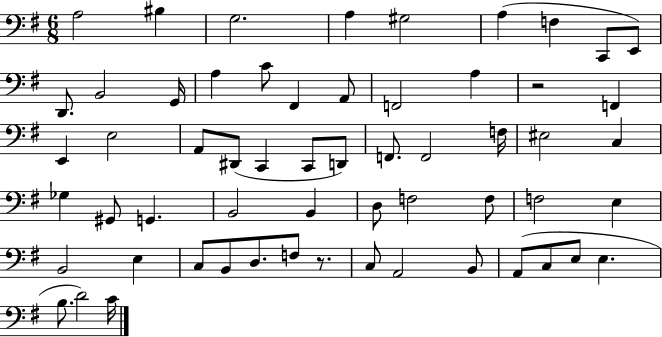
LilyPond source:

{
  \clef bass
  \numericTimeSignature
  \time 6/8
  \key g \major
  a2 bis4 | g2. | a4 gis2 | a4( f4 c,8 e,8) | \break d,8. b,2 g,16 | a4 c'8 fis,4 a,8 | f,2 a4 | r2 f,4 | \break e,4 e2 | a,8 dis,8( c,4 c,8 d,8) | f,8. f,2 f16 | eis2 c4 | \break ges4 gis,8 g,4. | b,2 b,4 | d8 f2 f8 | f2 e4 | \break b,2 e4 | c8 b,8 d8. f8 r8. | c8 a,2 b,8 | a,8( c8 e8 e4. | \break b8. d'2) c'16 | \bar "|."
}